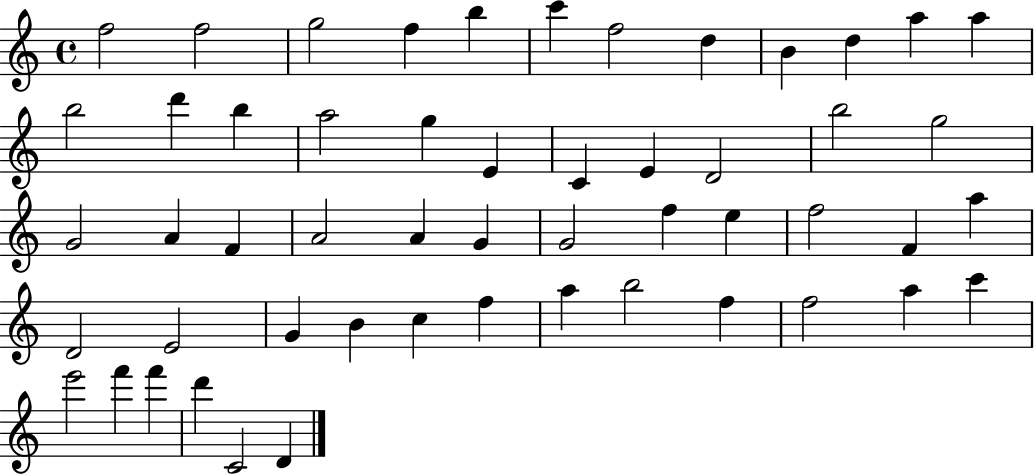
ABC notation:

X:1
T:
M:C
L:1/8
K:C
f4 f4 | g4 f2 b2 | c'2 f4 d2 | B2 d2 a2 a2 |
b4 d'2 b2 | a4 g2 E2 | C2 E2 D4 | b4 g4 |
G4 A2 F2 | A4 A2 G2 | G4 f2 e2 | f4 F2 a2 |
D4 E4 | G2 B2 c2 f2 | a2 b4 f2 | f4 a2 c'2 |
e'4 f'2 f'2 | d'2 C4 D2 |]